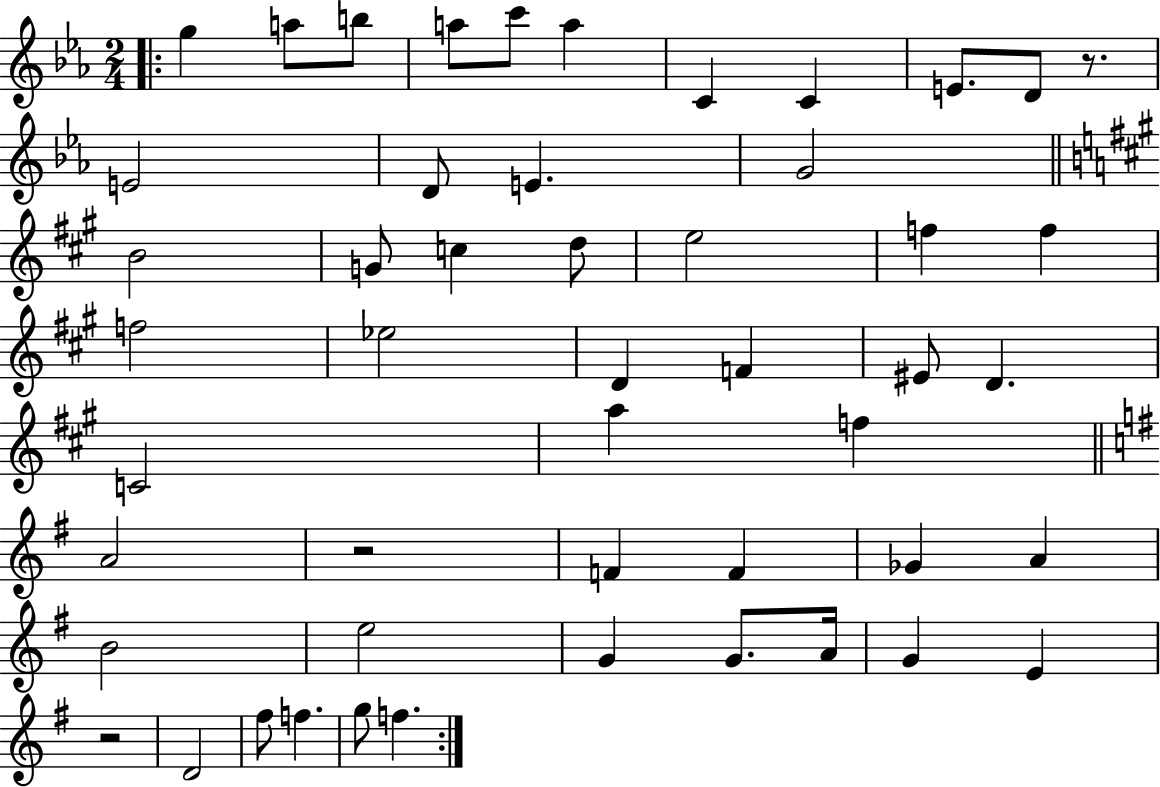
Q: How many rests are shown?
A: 3